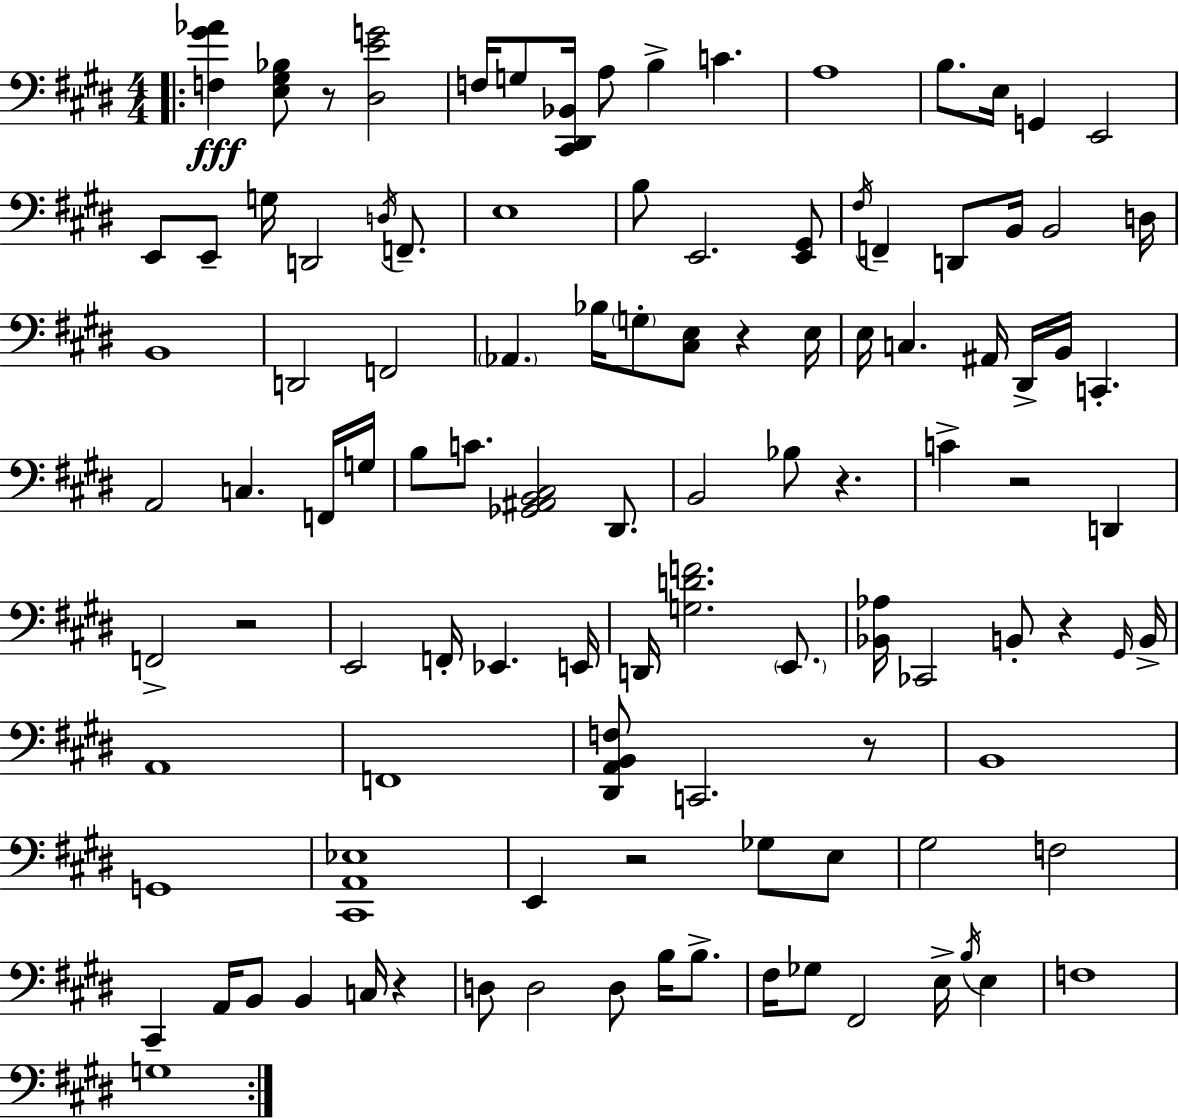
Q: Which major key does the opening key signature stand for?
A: E major